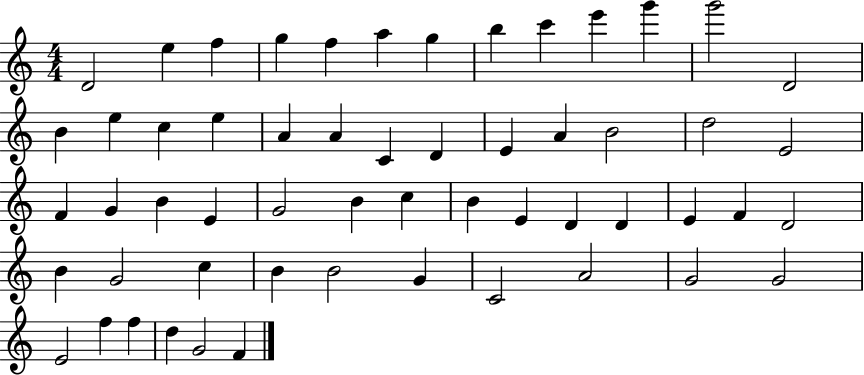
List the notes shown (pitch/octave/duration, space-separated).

D4/h E5/q F5/q G5/q F5/q A5/q G5/q B5/q C6/q E6/q G6/q G6/h D4/h B4/q E5/q C5/q E5/q A4/q A4/q C4/q D4/q E4/q A4/q B4/h D5/h E4/h F4/q G4/q B4/q E4/q G4/h B4/q C5/q B4/q E4/q D4/q D4/q E4/q F4/q D4/h B4/q G4/h C5/q B4/q B4/h G4/q C4/h A4/h G4/h G4/h E4/h F5/q F5/q D5/q G4/h F4/q